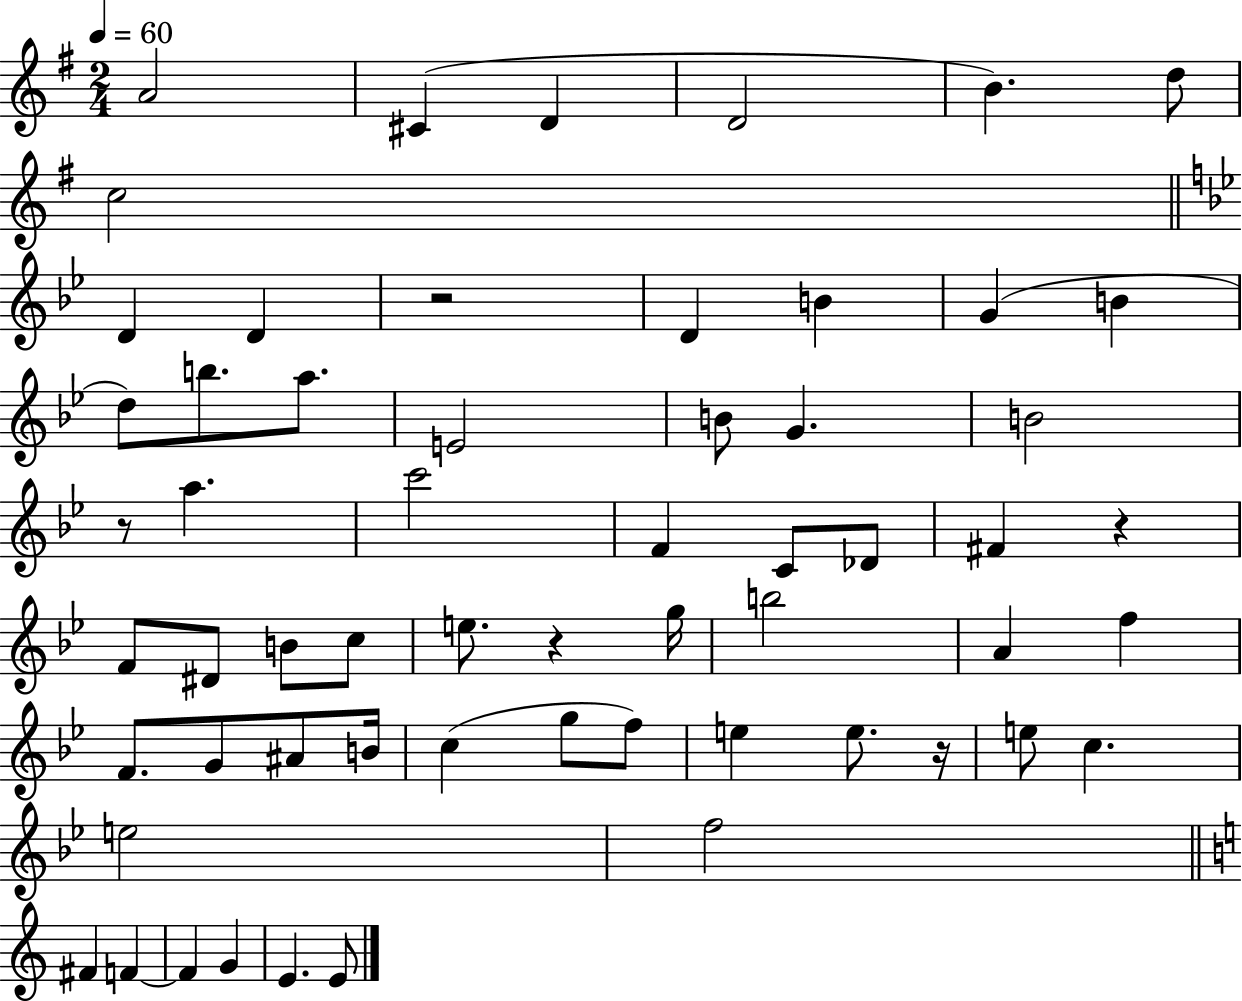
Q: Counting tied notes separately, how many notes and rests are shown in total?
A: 59